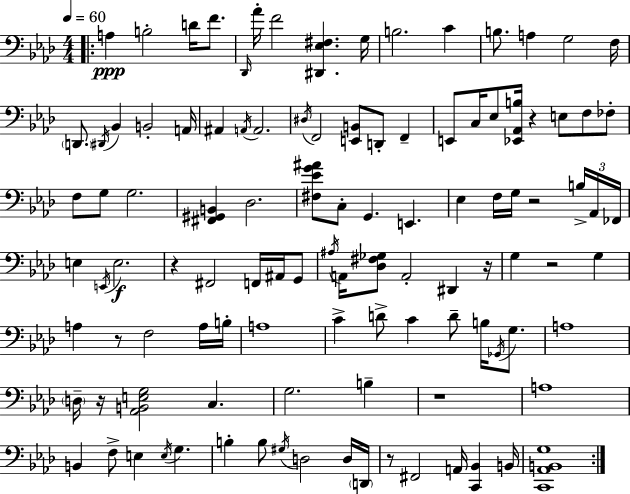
X:1
T:
M:4/4
L:1/8
Q:1/4=60
K:Fm clef=bass
|: !ppp!=A,2 .=B,4 =D/2 F3/2 | {D,,/2} .A/2 F4 [^D,,E,^F,]3 G,/2 | =B,6 C2 | =B,3/2 =A,2 G,4 F,/2 |
=D,,3/2 {/^D,,/2} B,,2 .=B,,4 =A,,/2 | ^A,,2 {/=A,,/2} =A,,6 | {/^D,/2} F,,4 [=E,,=B,,] .=D,, !tenuto!F,,2 | =E,, C,/2 _E, [_E,,A,,=B,]/2 z2 =E, F, ._F, |
F, G, G,6 | [^F,,^G,,=B,,]2 D,6 | [^F,EG^A] .C, G,,3 =E,,3 | E,2 F,/2 G,/2 z4 (3!accent!=B,/2 A,,/2 _F,,/2 |
=E,2 {/=E,,/2} !f!=E,6 | z2 ^F,,4 =F,,/2 ^A,,/2 G,, | {/^A,/2} =A,,/2 [D,^F,_G,] .=A,,4 ^D,,2 z/2 | G,2 z4 G,2 |
=A,2 z F,4 =A,/2 .=B,/2 | =A,8 | !accent!C2 !accent!=D C2 !tenuto!=D =B,/2 {/_G,,/2} =G,3/2 | =A,8 |
!tenuto!=D,/2 z/2 [A,,=B,,=E,G,]4 C,3 | G,6 !tenuto!=B,2 | z8 | =A,8 |
=B,,2 !accent!F, =E,2 {/=E,/2} G,3 | .=B,2 =B, {/^G,/2} =D,4 =D,/2 =D,,/2 | z ^F,,4 =A,,/2 [C,,B,,]2 =B,,/2 | [C,,A,,=B,,G,]8 :|